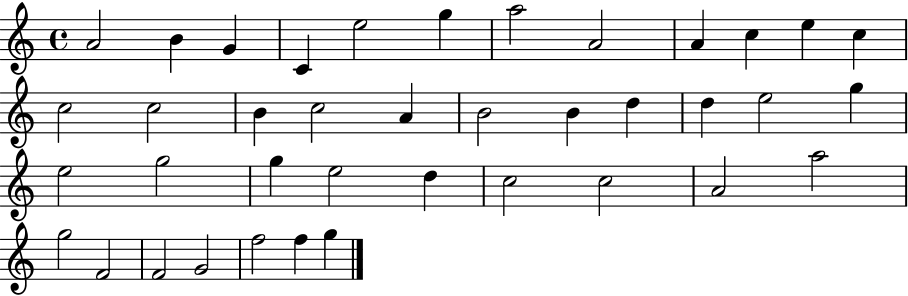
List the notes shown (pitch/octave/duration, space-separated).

A4/h B4/q G4/q C4/q E5/h G5/q A5/h A4/h A4/q C5/q E5/q C5/q C5/h C5/h B4/q C5/h A4/q B4/h B4/q D5/q D5/q E5/h G5/q E5/h G5/h G5/q E5/h D5/q C5/h C5/h A4/h A5/h G5/h F4/h F4/h G4/h F5/h F5/q G5/q